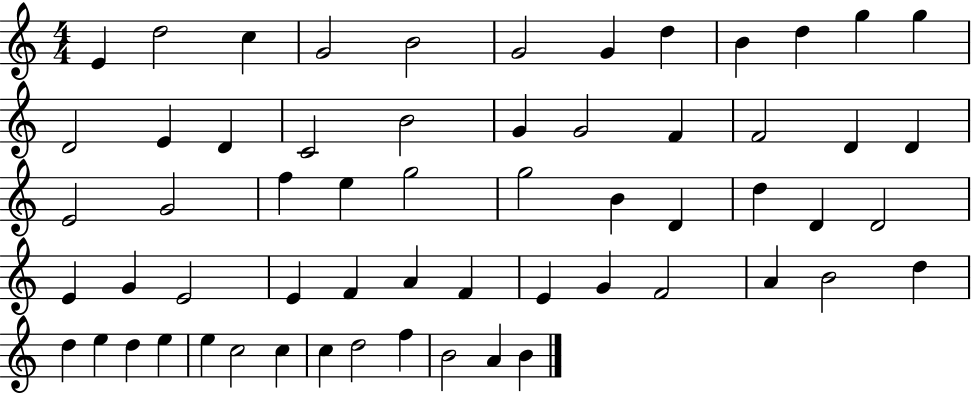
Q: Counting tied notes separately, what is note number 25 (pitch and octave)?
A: G4